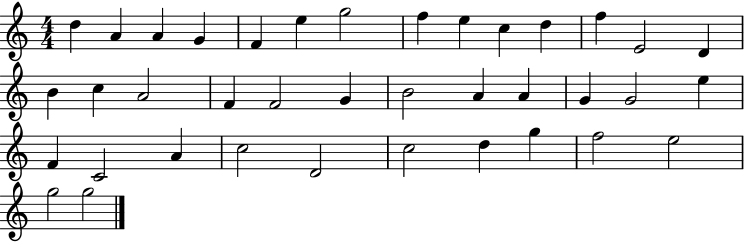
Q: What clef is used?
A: treble